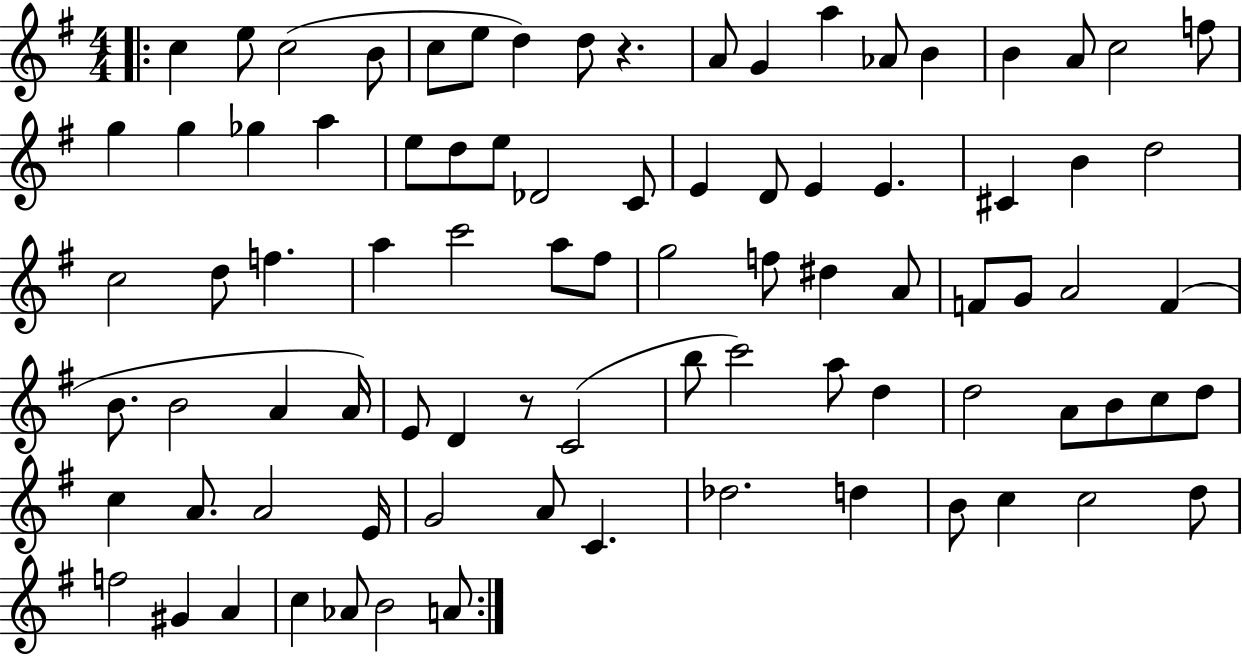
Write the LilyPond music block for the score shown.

{
  \clef treble
  \numericTimeSignature
  \time 4/4
  \key g \major
  \repeat volta 2 { \bar ".|:" c''4 e''8 c''2( b'8 | c''8 e''8 d''4) d''8 r4. | a'8 g'4 a''4 aes'8 b'4 | b'4 a'8 c''2 f''8 | \break g''4 g''4 ges''4 a''4 | e''8 d''8 e''8 des'2 c'8 | e'4 d'8 e'4 e'4. | cis'4 b'4 d''2 | \break c''2 d''8 f''4. | a''4 c'''2 a''8 fis''8 | g''2 f''8 dis''4 a'8 | f'8 g'8 a'2 f'4( | \break b'8. b'2 a'4 a'16) | e'8 d'4 r8 c'2( | b''8 c'''2) a''8 d''4 | d''2 a'8 b'8 c''8 d''8 | \break c''4 a'8. a'2 e'16 | g'2 a'8 c'4. | des''2. d''4 | b'8 c''4 c''2 d''8 | \break f''2 gis'4 a'4 | c''4 aes'8 b'2 a'8 | }
}